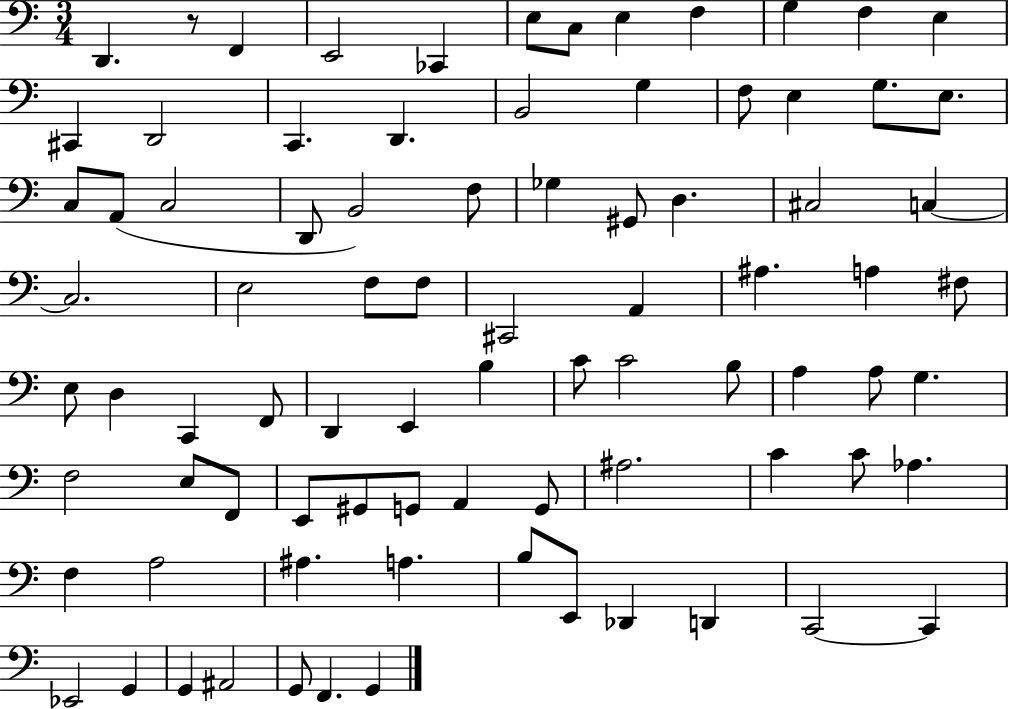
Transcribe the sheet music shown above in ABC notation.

X:1
T:
M:3/4
L:1/8
K:C clef=bass
D,,3 z F,,2 | E,,4 _C,,2 | E, C, E,2 F,2 | G,2 F,2 E,2 |
^C,,2 D,,4 | C,,3 D,,3 | B,,4 G,2 | F, E,2 G,3/2 E,3/2 |
C, (A,, C,4 | D,, B,,4) F, | _G,2 ^G,, D,3 | ^C,4 =C,2- |
C,6 | E,4 F, F, | ^C,,4 A,,2 | ^A,3 =A,2 ^F, |
E, D,2 C,,2 F,, | D,,2 E,,2 B,2 | C C4 B, | A,2 A, G,3 |
F,4 E, F,, | E,, ^G,, =G,, A,,2 =G,, | ^A,6 | C2 C _A,3 |
F,2 A,4 | ^A,3 =A,3 | B, E,, _D,,2 =D,,2 | C,,4- C,,2 |
_E,,4 G,,2 | G,,2 ^A,,4 | G,, F,,3 G,,2 |]